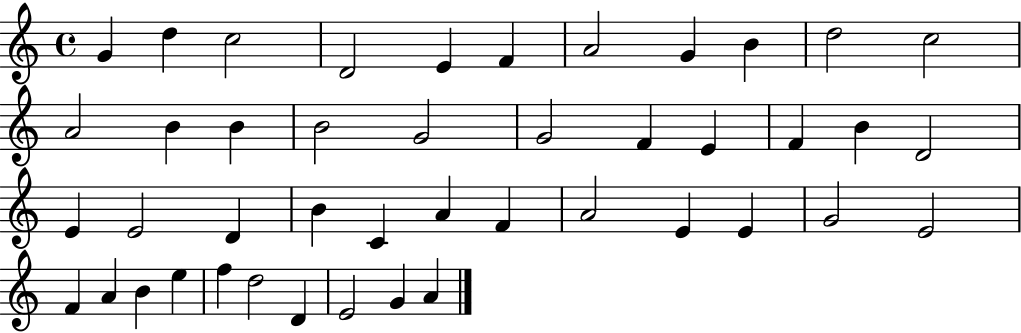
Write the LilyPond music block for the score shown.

{
  \clef treble
  \time 4/4
  \defaultTimeSignature
  \key c \major
  g'4 d''4 c''2 | d'2 e'4 f'4 | a'2 g'4 b'4 | d''2 c''2 | \break a'2 b'4 b'4 | b'2 g'2 | g'2 f'4 e'4 | f'4 b'4 d'2 | \break e'4 e'2 d'4 | b'4 c'4 a'4 f'4 | a'2 e'4 e'4 | g'2 e'2 | \break f'4 a'4 b'4 e''4 | f''4 d''2 d'4 | e'2 g'4 a'4 | \bar "|."
}